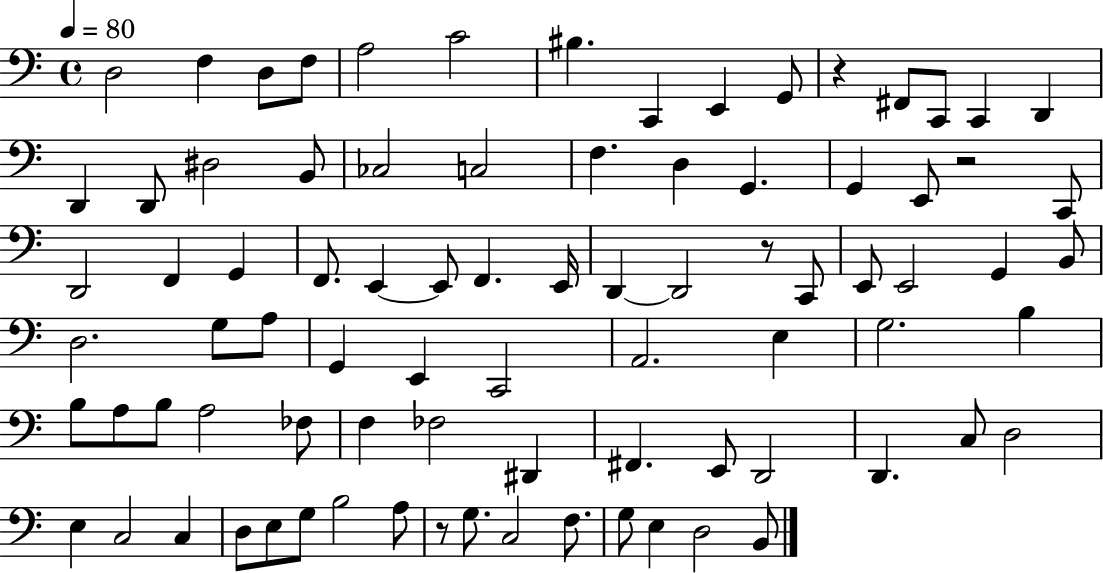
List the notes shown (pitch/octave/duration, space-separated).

D3/h F3/q D3/e F3/e A3/h C4/h B#3/q. C2/q E2/q G2/e R/q F#2/e C2/e C2/q D2/q D2/q D2/e D#3/h B2/e Cb3/h C3/h F3/q. D3/q G2/q. G2/q E2/e R/h C2/e D2/h F2/q G2/q F2/e. E2/q E2/e F2/q. E2/s D2/q D2/h R/e C2/e E2/e E2/h G2/q B2/e D3/h. G3/e A3/e G2/q E2/q C2/h A2/h. E3/q G3/h. B3/q B3/e A3/e B3/e A3/h Fb3/e F3/q Fb3/h D#2/q F#2/q. E2/e D2/h D2/q. C3/e D3/h E3/q C3/h C3/q D3/e E3/e G3/e B3/h A3/e R/e G3/e. C3/h F3/e. G3/e E3/q D3/h B2/e